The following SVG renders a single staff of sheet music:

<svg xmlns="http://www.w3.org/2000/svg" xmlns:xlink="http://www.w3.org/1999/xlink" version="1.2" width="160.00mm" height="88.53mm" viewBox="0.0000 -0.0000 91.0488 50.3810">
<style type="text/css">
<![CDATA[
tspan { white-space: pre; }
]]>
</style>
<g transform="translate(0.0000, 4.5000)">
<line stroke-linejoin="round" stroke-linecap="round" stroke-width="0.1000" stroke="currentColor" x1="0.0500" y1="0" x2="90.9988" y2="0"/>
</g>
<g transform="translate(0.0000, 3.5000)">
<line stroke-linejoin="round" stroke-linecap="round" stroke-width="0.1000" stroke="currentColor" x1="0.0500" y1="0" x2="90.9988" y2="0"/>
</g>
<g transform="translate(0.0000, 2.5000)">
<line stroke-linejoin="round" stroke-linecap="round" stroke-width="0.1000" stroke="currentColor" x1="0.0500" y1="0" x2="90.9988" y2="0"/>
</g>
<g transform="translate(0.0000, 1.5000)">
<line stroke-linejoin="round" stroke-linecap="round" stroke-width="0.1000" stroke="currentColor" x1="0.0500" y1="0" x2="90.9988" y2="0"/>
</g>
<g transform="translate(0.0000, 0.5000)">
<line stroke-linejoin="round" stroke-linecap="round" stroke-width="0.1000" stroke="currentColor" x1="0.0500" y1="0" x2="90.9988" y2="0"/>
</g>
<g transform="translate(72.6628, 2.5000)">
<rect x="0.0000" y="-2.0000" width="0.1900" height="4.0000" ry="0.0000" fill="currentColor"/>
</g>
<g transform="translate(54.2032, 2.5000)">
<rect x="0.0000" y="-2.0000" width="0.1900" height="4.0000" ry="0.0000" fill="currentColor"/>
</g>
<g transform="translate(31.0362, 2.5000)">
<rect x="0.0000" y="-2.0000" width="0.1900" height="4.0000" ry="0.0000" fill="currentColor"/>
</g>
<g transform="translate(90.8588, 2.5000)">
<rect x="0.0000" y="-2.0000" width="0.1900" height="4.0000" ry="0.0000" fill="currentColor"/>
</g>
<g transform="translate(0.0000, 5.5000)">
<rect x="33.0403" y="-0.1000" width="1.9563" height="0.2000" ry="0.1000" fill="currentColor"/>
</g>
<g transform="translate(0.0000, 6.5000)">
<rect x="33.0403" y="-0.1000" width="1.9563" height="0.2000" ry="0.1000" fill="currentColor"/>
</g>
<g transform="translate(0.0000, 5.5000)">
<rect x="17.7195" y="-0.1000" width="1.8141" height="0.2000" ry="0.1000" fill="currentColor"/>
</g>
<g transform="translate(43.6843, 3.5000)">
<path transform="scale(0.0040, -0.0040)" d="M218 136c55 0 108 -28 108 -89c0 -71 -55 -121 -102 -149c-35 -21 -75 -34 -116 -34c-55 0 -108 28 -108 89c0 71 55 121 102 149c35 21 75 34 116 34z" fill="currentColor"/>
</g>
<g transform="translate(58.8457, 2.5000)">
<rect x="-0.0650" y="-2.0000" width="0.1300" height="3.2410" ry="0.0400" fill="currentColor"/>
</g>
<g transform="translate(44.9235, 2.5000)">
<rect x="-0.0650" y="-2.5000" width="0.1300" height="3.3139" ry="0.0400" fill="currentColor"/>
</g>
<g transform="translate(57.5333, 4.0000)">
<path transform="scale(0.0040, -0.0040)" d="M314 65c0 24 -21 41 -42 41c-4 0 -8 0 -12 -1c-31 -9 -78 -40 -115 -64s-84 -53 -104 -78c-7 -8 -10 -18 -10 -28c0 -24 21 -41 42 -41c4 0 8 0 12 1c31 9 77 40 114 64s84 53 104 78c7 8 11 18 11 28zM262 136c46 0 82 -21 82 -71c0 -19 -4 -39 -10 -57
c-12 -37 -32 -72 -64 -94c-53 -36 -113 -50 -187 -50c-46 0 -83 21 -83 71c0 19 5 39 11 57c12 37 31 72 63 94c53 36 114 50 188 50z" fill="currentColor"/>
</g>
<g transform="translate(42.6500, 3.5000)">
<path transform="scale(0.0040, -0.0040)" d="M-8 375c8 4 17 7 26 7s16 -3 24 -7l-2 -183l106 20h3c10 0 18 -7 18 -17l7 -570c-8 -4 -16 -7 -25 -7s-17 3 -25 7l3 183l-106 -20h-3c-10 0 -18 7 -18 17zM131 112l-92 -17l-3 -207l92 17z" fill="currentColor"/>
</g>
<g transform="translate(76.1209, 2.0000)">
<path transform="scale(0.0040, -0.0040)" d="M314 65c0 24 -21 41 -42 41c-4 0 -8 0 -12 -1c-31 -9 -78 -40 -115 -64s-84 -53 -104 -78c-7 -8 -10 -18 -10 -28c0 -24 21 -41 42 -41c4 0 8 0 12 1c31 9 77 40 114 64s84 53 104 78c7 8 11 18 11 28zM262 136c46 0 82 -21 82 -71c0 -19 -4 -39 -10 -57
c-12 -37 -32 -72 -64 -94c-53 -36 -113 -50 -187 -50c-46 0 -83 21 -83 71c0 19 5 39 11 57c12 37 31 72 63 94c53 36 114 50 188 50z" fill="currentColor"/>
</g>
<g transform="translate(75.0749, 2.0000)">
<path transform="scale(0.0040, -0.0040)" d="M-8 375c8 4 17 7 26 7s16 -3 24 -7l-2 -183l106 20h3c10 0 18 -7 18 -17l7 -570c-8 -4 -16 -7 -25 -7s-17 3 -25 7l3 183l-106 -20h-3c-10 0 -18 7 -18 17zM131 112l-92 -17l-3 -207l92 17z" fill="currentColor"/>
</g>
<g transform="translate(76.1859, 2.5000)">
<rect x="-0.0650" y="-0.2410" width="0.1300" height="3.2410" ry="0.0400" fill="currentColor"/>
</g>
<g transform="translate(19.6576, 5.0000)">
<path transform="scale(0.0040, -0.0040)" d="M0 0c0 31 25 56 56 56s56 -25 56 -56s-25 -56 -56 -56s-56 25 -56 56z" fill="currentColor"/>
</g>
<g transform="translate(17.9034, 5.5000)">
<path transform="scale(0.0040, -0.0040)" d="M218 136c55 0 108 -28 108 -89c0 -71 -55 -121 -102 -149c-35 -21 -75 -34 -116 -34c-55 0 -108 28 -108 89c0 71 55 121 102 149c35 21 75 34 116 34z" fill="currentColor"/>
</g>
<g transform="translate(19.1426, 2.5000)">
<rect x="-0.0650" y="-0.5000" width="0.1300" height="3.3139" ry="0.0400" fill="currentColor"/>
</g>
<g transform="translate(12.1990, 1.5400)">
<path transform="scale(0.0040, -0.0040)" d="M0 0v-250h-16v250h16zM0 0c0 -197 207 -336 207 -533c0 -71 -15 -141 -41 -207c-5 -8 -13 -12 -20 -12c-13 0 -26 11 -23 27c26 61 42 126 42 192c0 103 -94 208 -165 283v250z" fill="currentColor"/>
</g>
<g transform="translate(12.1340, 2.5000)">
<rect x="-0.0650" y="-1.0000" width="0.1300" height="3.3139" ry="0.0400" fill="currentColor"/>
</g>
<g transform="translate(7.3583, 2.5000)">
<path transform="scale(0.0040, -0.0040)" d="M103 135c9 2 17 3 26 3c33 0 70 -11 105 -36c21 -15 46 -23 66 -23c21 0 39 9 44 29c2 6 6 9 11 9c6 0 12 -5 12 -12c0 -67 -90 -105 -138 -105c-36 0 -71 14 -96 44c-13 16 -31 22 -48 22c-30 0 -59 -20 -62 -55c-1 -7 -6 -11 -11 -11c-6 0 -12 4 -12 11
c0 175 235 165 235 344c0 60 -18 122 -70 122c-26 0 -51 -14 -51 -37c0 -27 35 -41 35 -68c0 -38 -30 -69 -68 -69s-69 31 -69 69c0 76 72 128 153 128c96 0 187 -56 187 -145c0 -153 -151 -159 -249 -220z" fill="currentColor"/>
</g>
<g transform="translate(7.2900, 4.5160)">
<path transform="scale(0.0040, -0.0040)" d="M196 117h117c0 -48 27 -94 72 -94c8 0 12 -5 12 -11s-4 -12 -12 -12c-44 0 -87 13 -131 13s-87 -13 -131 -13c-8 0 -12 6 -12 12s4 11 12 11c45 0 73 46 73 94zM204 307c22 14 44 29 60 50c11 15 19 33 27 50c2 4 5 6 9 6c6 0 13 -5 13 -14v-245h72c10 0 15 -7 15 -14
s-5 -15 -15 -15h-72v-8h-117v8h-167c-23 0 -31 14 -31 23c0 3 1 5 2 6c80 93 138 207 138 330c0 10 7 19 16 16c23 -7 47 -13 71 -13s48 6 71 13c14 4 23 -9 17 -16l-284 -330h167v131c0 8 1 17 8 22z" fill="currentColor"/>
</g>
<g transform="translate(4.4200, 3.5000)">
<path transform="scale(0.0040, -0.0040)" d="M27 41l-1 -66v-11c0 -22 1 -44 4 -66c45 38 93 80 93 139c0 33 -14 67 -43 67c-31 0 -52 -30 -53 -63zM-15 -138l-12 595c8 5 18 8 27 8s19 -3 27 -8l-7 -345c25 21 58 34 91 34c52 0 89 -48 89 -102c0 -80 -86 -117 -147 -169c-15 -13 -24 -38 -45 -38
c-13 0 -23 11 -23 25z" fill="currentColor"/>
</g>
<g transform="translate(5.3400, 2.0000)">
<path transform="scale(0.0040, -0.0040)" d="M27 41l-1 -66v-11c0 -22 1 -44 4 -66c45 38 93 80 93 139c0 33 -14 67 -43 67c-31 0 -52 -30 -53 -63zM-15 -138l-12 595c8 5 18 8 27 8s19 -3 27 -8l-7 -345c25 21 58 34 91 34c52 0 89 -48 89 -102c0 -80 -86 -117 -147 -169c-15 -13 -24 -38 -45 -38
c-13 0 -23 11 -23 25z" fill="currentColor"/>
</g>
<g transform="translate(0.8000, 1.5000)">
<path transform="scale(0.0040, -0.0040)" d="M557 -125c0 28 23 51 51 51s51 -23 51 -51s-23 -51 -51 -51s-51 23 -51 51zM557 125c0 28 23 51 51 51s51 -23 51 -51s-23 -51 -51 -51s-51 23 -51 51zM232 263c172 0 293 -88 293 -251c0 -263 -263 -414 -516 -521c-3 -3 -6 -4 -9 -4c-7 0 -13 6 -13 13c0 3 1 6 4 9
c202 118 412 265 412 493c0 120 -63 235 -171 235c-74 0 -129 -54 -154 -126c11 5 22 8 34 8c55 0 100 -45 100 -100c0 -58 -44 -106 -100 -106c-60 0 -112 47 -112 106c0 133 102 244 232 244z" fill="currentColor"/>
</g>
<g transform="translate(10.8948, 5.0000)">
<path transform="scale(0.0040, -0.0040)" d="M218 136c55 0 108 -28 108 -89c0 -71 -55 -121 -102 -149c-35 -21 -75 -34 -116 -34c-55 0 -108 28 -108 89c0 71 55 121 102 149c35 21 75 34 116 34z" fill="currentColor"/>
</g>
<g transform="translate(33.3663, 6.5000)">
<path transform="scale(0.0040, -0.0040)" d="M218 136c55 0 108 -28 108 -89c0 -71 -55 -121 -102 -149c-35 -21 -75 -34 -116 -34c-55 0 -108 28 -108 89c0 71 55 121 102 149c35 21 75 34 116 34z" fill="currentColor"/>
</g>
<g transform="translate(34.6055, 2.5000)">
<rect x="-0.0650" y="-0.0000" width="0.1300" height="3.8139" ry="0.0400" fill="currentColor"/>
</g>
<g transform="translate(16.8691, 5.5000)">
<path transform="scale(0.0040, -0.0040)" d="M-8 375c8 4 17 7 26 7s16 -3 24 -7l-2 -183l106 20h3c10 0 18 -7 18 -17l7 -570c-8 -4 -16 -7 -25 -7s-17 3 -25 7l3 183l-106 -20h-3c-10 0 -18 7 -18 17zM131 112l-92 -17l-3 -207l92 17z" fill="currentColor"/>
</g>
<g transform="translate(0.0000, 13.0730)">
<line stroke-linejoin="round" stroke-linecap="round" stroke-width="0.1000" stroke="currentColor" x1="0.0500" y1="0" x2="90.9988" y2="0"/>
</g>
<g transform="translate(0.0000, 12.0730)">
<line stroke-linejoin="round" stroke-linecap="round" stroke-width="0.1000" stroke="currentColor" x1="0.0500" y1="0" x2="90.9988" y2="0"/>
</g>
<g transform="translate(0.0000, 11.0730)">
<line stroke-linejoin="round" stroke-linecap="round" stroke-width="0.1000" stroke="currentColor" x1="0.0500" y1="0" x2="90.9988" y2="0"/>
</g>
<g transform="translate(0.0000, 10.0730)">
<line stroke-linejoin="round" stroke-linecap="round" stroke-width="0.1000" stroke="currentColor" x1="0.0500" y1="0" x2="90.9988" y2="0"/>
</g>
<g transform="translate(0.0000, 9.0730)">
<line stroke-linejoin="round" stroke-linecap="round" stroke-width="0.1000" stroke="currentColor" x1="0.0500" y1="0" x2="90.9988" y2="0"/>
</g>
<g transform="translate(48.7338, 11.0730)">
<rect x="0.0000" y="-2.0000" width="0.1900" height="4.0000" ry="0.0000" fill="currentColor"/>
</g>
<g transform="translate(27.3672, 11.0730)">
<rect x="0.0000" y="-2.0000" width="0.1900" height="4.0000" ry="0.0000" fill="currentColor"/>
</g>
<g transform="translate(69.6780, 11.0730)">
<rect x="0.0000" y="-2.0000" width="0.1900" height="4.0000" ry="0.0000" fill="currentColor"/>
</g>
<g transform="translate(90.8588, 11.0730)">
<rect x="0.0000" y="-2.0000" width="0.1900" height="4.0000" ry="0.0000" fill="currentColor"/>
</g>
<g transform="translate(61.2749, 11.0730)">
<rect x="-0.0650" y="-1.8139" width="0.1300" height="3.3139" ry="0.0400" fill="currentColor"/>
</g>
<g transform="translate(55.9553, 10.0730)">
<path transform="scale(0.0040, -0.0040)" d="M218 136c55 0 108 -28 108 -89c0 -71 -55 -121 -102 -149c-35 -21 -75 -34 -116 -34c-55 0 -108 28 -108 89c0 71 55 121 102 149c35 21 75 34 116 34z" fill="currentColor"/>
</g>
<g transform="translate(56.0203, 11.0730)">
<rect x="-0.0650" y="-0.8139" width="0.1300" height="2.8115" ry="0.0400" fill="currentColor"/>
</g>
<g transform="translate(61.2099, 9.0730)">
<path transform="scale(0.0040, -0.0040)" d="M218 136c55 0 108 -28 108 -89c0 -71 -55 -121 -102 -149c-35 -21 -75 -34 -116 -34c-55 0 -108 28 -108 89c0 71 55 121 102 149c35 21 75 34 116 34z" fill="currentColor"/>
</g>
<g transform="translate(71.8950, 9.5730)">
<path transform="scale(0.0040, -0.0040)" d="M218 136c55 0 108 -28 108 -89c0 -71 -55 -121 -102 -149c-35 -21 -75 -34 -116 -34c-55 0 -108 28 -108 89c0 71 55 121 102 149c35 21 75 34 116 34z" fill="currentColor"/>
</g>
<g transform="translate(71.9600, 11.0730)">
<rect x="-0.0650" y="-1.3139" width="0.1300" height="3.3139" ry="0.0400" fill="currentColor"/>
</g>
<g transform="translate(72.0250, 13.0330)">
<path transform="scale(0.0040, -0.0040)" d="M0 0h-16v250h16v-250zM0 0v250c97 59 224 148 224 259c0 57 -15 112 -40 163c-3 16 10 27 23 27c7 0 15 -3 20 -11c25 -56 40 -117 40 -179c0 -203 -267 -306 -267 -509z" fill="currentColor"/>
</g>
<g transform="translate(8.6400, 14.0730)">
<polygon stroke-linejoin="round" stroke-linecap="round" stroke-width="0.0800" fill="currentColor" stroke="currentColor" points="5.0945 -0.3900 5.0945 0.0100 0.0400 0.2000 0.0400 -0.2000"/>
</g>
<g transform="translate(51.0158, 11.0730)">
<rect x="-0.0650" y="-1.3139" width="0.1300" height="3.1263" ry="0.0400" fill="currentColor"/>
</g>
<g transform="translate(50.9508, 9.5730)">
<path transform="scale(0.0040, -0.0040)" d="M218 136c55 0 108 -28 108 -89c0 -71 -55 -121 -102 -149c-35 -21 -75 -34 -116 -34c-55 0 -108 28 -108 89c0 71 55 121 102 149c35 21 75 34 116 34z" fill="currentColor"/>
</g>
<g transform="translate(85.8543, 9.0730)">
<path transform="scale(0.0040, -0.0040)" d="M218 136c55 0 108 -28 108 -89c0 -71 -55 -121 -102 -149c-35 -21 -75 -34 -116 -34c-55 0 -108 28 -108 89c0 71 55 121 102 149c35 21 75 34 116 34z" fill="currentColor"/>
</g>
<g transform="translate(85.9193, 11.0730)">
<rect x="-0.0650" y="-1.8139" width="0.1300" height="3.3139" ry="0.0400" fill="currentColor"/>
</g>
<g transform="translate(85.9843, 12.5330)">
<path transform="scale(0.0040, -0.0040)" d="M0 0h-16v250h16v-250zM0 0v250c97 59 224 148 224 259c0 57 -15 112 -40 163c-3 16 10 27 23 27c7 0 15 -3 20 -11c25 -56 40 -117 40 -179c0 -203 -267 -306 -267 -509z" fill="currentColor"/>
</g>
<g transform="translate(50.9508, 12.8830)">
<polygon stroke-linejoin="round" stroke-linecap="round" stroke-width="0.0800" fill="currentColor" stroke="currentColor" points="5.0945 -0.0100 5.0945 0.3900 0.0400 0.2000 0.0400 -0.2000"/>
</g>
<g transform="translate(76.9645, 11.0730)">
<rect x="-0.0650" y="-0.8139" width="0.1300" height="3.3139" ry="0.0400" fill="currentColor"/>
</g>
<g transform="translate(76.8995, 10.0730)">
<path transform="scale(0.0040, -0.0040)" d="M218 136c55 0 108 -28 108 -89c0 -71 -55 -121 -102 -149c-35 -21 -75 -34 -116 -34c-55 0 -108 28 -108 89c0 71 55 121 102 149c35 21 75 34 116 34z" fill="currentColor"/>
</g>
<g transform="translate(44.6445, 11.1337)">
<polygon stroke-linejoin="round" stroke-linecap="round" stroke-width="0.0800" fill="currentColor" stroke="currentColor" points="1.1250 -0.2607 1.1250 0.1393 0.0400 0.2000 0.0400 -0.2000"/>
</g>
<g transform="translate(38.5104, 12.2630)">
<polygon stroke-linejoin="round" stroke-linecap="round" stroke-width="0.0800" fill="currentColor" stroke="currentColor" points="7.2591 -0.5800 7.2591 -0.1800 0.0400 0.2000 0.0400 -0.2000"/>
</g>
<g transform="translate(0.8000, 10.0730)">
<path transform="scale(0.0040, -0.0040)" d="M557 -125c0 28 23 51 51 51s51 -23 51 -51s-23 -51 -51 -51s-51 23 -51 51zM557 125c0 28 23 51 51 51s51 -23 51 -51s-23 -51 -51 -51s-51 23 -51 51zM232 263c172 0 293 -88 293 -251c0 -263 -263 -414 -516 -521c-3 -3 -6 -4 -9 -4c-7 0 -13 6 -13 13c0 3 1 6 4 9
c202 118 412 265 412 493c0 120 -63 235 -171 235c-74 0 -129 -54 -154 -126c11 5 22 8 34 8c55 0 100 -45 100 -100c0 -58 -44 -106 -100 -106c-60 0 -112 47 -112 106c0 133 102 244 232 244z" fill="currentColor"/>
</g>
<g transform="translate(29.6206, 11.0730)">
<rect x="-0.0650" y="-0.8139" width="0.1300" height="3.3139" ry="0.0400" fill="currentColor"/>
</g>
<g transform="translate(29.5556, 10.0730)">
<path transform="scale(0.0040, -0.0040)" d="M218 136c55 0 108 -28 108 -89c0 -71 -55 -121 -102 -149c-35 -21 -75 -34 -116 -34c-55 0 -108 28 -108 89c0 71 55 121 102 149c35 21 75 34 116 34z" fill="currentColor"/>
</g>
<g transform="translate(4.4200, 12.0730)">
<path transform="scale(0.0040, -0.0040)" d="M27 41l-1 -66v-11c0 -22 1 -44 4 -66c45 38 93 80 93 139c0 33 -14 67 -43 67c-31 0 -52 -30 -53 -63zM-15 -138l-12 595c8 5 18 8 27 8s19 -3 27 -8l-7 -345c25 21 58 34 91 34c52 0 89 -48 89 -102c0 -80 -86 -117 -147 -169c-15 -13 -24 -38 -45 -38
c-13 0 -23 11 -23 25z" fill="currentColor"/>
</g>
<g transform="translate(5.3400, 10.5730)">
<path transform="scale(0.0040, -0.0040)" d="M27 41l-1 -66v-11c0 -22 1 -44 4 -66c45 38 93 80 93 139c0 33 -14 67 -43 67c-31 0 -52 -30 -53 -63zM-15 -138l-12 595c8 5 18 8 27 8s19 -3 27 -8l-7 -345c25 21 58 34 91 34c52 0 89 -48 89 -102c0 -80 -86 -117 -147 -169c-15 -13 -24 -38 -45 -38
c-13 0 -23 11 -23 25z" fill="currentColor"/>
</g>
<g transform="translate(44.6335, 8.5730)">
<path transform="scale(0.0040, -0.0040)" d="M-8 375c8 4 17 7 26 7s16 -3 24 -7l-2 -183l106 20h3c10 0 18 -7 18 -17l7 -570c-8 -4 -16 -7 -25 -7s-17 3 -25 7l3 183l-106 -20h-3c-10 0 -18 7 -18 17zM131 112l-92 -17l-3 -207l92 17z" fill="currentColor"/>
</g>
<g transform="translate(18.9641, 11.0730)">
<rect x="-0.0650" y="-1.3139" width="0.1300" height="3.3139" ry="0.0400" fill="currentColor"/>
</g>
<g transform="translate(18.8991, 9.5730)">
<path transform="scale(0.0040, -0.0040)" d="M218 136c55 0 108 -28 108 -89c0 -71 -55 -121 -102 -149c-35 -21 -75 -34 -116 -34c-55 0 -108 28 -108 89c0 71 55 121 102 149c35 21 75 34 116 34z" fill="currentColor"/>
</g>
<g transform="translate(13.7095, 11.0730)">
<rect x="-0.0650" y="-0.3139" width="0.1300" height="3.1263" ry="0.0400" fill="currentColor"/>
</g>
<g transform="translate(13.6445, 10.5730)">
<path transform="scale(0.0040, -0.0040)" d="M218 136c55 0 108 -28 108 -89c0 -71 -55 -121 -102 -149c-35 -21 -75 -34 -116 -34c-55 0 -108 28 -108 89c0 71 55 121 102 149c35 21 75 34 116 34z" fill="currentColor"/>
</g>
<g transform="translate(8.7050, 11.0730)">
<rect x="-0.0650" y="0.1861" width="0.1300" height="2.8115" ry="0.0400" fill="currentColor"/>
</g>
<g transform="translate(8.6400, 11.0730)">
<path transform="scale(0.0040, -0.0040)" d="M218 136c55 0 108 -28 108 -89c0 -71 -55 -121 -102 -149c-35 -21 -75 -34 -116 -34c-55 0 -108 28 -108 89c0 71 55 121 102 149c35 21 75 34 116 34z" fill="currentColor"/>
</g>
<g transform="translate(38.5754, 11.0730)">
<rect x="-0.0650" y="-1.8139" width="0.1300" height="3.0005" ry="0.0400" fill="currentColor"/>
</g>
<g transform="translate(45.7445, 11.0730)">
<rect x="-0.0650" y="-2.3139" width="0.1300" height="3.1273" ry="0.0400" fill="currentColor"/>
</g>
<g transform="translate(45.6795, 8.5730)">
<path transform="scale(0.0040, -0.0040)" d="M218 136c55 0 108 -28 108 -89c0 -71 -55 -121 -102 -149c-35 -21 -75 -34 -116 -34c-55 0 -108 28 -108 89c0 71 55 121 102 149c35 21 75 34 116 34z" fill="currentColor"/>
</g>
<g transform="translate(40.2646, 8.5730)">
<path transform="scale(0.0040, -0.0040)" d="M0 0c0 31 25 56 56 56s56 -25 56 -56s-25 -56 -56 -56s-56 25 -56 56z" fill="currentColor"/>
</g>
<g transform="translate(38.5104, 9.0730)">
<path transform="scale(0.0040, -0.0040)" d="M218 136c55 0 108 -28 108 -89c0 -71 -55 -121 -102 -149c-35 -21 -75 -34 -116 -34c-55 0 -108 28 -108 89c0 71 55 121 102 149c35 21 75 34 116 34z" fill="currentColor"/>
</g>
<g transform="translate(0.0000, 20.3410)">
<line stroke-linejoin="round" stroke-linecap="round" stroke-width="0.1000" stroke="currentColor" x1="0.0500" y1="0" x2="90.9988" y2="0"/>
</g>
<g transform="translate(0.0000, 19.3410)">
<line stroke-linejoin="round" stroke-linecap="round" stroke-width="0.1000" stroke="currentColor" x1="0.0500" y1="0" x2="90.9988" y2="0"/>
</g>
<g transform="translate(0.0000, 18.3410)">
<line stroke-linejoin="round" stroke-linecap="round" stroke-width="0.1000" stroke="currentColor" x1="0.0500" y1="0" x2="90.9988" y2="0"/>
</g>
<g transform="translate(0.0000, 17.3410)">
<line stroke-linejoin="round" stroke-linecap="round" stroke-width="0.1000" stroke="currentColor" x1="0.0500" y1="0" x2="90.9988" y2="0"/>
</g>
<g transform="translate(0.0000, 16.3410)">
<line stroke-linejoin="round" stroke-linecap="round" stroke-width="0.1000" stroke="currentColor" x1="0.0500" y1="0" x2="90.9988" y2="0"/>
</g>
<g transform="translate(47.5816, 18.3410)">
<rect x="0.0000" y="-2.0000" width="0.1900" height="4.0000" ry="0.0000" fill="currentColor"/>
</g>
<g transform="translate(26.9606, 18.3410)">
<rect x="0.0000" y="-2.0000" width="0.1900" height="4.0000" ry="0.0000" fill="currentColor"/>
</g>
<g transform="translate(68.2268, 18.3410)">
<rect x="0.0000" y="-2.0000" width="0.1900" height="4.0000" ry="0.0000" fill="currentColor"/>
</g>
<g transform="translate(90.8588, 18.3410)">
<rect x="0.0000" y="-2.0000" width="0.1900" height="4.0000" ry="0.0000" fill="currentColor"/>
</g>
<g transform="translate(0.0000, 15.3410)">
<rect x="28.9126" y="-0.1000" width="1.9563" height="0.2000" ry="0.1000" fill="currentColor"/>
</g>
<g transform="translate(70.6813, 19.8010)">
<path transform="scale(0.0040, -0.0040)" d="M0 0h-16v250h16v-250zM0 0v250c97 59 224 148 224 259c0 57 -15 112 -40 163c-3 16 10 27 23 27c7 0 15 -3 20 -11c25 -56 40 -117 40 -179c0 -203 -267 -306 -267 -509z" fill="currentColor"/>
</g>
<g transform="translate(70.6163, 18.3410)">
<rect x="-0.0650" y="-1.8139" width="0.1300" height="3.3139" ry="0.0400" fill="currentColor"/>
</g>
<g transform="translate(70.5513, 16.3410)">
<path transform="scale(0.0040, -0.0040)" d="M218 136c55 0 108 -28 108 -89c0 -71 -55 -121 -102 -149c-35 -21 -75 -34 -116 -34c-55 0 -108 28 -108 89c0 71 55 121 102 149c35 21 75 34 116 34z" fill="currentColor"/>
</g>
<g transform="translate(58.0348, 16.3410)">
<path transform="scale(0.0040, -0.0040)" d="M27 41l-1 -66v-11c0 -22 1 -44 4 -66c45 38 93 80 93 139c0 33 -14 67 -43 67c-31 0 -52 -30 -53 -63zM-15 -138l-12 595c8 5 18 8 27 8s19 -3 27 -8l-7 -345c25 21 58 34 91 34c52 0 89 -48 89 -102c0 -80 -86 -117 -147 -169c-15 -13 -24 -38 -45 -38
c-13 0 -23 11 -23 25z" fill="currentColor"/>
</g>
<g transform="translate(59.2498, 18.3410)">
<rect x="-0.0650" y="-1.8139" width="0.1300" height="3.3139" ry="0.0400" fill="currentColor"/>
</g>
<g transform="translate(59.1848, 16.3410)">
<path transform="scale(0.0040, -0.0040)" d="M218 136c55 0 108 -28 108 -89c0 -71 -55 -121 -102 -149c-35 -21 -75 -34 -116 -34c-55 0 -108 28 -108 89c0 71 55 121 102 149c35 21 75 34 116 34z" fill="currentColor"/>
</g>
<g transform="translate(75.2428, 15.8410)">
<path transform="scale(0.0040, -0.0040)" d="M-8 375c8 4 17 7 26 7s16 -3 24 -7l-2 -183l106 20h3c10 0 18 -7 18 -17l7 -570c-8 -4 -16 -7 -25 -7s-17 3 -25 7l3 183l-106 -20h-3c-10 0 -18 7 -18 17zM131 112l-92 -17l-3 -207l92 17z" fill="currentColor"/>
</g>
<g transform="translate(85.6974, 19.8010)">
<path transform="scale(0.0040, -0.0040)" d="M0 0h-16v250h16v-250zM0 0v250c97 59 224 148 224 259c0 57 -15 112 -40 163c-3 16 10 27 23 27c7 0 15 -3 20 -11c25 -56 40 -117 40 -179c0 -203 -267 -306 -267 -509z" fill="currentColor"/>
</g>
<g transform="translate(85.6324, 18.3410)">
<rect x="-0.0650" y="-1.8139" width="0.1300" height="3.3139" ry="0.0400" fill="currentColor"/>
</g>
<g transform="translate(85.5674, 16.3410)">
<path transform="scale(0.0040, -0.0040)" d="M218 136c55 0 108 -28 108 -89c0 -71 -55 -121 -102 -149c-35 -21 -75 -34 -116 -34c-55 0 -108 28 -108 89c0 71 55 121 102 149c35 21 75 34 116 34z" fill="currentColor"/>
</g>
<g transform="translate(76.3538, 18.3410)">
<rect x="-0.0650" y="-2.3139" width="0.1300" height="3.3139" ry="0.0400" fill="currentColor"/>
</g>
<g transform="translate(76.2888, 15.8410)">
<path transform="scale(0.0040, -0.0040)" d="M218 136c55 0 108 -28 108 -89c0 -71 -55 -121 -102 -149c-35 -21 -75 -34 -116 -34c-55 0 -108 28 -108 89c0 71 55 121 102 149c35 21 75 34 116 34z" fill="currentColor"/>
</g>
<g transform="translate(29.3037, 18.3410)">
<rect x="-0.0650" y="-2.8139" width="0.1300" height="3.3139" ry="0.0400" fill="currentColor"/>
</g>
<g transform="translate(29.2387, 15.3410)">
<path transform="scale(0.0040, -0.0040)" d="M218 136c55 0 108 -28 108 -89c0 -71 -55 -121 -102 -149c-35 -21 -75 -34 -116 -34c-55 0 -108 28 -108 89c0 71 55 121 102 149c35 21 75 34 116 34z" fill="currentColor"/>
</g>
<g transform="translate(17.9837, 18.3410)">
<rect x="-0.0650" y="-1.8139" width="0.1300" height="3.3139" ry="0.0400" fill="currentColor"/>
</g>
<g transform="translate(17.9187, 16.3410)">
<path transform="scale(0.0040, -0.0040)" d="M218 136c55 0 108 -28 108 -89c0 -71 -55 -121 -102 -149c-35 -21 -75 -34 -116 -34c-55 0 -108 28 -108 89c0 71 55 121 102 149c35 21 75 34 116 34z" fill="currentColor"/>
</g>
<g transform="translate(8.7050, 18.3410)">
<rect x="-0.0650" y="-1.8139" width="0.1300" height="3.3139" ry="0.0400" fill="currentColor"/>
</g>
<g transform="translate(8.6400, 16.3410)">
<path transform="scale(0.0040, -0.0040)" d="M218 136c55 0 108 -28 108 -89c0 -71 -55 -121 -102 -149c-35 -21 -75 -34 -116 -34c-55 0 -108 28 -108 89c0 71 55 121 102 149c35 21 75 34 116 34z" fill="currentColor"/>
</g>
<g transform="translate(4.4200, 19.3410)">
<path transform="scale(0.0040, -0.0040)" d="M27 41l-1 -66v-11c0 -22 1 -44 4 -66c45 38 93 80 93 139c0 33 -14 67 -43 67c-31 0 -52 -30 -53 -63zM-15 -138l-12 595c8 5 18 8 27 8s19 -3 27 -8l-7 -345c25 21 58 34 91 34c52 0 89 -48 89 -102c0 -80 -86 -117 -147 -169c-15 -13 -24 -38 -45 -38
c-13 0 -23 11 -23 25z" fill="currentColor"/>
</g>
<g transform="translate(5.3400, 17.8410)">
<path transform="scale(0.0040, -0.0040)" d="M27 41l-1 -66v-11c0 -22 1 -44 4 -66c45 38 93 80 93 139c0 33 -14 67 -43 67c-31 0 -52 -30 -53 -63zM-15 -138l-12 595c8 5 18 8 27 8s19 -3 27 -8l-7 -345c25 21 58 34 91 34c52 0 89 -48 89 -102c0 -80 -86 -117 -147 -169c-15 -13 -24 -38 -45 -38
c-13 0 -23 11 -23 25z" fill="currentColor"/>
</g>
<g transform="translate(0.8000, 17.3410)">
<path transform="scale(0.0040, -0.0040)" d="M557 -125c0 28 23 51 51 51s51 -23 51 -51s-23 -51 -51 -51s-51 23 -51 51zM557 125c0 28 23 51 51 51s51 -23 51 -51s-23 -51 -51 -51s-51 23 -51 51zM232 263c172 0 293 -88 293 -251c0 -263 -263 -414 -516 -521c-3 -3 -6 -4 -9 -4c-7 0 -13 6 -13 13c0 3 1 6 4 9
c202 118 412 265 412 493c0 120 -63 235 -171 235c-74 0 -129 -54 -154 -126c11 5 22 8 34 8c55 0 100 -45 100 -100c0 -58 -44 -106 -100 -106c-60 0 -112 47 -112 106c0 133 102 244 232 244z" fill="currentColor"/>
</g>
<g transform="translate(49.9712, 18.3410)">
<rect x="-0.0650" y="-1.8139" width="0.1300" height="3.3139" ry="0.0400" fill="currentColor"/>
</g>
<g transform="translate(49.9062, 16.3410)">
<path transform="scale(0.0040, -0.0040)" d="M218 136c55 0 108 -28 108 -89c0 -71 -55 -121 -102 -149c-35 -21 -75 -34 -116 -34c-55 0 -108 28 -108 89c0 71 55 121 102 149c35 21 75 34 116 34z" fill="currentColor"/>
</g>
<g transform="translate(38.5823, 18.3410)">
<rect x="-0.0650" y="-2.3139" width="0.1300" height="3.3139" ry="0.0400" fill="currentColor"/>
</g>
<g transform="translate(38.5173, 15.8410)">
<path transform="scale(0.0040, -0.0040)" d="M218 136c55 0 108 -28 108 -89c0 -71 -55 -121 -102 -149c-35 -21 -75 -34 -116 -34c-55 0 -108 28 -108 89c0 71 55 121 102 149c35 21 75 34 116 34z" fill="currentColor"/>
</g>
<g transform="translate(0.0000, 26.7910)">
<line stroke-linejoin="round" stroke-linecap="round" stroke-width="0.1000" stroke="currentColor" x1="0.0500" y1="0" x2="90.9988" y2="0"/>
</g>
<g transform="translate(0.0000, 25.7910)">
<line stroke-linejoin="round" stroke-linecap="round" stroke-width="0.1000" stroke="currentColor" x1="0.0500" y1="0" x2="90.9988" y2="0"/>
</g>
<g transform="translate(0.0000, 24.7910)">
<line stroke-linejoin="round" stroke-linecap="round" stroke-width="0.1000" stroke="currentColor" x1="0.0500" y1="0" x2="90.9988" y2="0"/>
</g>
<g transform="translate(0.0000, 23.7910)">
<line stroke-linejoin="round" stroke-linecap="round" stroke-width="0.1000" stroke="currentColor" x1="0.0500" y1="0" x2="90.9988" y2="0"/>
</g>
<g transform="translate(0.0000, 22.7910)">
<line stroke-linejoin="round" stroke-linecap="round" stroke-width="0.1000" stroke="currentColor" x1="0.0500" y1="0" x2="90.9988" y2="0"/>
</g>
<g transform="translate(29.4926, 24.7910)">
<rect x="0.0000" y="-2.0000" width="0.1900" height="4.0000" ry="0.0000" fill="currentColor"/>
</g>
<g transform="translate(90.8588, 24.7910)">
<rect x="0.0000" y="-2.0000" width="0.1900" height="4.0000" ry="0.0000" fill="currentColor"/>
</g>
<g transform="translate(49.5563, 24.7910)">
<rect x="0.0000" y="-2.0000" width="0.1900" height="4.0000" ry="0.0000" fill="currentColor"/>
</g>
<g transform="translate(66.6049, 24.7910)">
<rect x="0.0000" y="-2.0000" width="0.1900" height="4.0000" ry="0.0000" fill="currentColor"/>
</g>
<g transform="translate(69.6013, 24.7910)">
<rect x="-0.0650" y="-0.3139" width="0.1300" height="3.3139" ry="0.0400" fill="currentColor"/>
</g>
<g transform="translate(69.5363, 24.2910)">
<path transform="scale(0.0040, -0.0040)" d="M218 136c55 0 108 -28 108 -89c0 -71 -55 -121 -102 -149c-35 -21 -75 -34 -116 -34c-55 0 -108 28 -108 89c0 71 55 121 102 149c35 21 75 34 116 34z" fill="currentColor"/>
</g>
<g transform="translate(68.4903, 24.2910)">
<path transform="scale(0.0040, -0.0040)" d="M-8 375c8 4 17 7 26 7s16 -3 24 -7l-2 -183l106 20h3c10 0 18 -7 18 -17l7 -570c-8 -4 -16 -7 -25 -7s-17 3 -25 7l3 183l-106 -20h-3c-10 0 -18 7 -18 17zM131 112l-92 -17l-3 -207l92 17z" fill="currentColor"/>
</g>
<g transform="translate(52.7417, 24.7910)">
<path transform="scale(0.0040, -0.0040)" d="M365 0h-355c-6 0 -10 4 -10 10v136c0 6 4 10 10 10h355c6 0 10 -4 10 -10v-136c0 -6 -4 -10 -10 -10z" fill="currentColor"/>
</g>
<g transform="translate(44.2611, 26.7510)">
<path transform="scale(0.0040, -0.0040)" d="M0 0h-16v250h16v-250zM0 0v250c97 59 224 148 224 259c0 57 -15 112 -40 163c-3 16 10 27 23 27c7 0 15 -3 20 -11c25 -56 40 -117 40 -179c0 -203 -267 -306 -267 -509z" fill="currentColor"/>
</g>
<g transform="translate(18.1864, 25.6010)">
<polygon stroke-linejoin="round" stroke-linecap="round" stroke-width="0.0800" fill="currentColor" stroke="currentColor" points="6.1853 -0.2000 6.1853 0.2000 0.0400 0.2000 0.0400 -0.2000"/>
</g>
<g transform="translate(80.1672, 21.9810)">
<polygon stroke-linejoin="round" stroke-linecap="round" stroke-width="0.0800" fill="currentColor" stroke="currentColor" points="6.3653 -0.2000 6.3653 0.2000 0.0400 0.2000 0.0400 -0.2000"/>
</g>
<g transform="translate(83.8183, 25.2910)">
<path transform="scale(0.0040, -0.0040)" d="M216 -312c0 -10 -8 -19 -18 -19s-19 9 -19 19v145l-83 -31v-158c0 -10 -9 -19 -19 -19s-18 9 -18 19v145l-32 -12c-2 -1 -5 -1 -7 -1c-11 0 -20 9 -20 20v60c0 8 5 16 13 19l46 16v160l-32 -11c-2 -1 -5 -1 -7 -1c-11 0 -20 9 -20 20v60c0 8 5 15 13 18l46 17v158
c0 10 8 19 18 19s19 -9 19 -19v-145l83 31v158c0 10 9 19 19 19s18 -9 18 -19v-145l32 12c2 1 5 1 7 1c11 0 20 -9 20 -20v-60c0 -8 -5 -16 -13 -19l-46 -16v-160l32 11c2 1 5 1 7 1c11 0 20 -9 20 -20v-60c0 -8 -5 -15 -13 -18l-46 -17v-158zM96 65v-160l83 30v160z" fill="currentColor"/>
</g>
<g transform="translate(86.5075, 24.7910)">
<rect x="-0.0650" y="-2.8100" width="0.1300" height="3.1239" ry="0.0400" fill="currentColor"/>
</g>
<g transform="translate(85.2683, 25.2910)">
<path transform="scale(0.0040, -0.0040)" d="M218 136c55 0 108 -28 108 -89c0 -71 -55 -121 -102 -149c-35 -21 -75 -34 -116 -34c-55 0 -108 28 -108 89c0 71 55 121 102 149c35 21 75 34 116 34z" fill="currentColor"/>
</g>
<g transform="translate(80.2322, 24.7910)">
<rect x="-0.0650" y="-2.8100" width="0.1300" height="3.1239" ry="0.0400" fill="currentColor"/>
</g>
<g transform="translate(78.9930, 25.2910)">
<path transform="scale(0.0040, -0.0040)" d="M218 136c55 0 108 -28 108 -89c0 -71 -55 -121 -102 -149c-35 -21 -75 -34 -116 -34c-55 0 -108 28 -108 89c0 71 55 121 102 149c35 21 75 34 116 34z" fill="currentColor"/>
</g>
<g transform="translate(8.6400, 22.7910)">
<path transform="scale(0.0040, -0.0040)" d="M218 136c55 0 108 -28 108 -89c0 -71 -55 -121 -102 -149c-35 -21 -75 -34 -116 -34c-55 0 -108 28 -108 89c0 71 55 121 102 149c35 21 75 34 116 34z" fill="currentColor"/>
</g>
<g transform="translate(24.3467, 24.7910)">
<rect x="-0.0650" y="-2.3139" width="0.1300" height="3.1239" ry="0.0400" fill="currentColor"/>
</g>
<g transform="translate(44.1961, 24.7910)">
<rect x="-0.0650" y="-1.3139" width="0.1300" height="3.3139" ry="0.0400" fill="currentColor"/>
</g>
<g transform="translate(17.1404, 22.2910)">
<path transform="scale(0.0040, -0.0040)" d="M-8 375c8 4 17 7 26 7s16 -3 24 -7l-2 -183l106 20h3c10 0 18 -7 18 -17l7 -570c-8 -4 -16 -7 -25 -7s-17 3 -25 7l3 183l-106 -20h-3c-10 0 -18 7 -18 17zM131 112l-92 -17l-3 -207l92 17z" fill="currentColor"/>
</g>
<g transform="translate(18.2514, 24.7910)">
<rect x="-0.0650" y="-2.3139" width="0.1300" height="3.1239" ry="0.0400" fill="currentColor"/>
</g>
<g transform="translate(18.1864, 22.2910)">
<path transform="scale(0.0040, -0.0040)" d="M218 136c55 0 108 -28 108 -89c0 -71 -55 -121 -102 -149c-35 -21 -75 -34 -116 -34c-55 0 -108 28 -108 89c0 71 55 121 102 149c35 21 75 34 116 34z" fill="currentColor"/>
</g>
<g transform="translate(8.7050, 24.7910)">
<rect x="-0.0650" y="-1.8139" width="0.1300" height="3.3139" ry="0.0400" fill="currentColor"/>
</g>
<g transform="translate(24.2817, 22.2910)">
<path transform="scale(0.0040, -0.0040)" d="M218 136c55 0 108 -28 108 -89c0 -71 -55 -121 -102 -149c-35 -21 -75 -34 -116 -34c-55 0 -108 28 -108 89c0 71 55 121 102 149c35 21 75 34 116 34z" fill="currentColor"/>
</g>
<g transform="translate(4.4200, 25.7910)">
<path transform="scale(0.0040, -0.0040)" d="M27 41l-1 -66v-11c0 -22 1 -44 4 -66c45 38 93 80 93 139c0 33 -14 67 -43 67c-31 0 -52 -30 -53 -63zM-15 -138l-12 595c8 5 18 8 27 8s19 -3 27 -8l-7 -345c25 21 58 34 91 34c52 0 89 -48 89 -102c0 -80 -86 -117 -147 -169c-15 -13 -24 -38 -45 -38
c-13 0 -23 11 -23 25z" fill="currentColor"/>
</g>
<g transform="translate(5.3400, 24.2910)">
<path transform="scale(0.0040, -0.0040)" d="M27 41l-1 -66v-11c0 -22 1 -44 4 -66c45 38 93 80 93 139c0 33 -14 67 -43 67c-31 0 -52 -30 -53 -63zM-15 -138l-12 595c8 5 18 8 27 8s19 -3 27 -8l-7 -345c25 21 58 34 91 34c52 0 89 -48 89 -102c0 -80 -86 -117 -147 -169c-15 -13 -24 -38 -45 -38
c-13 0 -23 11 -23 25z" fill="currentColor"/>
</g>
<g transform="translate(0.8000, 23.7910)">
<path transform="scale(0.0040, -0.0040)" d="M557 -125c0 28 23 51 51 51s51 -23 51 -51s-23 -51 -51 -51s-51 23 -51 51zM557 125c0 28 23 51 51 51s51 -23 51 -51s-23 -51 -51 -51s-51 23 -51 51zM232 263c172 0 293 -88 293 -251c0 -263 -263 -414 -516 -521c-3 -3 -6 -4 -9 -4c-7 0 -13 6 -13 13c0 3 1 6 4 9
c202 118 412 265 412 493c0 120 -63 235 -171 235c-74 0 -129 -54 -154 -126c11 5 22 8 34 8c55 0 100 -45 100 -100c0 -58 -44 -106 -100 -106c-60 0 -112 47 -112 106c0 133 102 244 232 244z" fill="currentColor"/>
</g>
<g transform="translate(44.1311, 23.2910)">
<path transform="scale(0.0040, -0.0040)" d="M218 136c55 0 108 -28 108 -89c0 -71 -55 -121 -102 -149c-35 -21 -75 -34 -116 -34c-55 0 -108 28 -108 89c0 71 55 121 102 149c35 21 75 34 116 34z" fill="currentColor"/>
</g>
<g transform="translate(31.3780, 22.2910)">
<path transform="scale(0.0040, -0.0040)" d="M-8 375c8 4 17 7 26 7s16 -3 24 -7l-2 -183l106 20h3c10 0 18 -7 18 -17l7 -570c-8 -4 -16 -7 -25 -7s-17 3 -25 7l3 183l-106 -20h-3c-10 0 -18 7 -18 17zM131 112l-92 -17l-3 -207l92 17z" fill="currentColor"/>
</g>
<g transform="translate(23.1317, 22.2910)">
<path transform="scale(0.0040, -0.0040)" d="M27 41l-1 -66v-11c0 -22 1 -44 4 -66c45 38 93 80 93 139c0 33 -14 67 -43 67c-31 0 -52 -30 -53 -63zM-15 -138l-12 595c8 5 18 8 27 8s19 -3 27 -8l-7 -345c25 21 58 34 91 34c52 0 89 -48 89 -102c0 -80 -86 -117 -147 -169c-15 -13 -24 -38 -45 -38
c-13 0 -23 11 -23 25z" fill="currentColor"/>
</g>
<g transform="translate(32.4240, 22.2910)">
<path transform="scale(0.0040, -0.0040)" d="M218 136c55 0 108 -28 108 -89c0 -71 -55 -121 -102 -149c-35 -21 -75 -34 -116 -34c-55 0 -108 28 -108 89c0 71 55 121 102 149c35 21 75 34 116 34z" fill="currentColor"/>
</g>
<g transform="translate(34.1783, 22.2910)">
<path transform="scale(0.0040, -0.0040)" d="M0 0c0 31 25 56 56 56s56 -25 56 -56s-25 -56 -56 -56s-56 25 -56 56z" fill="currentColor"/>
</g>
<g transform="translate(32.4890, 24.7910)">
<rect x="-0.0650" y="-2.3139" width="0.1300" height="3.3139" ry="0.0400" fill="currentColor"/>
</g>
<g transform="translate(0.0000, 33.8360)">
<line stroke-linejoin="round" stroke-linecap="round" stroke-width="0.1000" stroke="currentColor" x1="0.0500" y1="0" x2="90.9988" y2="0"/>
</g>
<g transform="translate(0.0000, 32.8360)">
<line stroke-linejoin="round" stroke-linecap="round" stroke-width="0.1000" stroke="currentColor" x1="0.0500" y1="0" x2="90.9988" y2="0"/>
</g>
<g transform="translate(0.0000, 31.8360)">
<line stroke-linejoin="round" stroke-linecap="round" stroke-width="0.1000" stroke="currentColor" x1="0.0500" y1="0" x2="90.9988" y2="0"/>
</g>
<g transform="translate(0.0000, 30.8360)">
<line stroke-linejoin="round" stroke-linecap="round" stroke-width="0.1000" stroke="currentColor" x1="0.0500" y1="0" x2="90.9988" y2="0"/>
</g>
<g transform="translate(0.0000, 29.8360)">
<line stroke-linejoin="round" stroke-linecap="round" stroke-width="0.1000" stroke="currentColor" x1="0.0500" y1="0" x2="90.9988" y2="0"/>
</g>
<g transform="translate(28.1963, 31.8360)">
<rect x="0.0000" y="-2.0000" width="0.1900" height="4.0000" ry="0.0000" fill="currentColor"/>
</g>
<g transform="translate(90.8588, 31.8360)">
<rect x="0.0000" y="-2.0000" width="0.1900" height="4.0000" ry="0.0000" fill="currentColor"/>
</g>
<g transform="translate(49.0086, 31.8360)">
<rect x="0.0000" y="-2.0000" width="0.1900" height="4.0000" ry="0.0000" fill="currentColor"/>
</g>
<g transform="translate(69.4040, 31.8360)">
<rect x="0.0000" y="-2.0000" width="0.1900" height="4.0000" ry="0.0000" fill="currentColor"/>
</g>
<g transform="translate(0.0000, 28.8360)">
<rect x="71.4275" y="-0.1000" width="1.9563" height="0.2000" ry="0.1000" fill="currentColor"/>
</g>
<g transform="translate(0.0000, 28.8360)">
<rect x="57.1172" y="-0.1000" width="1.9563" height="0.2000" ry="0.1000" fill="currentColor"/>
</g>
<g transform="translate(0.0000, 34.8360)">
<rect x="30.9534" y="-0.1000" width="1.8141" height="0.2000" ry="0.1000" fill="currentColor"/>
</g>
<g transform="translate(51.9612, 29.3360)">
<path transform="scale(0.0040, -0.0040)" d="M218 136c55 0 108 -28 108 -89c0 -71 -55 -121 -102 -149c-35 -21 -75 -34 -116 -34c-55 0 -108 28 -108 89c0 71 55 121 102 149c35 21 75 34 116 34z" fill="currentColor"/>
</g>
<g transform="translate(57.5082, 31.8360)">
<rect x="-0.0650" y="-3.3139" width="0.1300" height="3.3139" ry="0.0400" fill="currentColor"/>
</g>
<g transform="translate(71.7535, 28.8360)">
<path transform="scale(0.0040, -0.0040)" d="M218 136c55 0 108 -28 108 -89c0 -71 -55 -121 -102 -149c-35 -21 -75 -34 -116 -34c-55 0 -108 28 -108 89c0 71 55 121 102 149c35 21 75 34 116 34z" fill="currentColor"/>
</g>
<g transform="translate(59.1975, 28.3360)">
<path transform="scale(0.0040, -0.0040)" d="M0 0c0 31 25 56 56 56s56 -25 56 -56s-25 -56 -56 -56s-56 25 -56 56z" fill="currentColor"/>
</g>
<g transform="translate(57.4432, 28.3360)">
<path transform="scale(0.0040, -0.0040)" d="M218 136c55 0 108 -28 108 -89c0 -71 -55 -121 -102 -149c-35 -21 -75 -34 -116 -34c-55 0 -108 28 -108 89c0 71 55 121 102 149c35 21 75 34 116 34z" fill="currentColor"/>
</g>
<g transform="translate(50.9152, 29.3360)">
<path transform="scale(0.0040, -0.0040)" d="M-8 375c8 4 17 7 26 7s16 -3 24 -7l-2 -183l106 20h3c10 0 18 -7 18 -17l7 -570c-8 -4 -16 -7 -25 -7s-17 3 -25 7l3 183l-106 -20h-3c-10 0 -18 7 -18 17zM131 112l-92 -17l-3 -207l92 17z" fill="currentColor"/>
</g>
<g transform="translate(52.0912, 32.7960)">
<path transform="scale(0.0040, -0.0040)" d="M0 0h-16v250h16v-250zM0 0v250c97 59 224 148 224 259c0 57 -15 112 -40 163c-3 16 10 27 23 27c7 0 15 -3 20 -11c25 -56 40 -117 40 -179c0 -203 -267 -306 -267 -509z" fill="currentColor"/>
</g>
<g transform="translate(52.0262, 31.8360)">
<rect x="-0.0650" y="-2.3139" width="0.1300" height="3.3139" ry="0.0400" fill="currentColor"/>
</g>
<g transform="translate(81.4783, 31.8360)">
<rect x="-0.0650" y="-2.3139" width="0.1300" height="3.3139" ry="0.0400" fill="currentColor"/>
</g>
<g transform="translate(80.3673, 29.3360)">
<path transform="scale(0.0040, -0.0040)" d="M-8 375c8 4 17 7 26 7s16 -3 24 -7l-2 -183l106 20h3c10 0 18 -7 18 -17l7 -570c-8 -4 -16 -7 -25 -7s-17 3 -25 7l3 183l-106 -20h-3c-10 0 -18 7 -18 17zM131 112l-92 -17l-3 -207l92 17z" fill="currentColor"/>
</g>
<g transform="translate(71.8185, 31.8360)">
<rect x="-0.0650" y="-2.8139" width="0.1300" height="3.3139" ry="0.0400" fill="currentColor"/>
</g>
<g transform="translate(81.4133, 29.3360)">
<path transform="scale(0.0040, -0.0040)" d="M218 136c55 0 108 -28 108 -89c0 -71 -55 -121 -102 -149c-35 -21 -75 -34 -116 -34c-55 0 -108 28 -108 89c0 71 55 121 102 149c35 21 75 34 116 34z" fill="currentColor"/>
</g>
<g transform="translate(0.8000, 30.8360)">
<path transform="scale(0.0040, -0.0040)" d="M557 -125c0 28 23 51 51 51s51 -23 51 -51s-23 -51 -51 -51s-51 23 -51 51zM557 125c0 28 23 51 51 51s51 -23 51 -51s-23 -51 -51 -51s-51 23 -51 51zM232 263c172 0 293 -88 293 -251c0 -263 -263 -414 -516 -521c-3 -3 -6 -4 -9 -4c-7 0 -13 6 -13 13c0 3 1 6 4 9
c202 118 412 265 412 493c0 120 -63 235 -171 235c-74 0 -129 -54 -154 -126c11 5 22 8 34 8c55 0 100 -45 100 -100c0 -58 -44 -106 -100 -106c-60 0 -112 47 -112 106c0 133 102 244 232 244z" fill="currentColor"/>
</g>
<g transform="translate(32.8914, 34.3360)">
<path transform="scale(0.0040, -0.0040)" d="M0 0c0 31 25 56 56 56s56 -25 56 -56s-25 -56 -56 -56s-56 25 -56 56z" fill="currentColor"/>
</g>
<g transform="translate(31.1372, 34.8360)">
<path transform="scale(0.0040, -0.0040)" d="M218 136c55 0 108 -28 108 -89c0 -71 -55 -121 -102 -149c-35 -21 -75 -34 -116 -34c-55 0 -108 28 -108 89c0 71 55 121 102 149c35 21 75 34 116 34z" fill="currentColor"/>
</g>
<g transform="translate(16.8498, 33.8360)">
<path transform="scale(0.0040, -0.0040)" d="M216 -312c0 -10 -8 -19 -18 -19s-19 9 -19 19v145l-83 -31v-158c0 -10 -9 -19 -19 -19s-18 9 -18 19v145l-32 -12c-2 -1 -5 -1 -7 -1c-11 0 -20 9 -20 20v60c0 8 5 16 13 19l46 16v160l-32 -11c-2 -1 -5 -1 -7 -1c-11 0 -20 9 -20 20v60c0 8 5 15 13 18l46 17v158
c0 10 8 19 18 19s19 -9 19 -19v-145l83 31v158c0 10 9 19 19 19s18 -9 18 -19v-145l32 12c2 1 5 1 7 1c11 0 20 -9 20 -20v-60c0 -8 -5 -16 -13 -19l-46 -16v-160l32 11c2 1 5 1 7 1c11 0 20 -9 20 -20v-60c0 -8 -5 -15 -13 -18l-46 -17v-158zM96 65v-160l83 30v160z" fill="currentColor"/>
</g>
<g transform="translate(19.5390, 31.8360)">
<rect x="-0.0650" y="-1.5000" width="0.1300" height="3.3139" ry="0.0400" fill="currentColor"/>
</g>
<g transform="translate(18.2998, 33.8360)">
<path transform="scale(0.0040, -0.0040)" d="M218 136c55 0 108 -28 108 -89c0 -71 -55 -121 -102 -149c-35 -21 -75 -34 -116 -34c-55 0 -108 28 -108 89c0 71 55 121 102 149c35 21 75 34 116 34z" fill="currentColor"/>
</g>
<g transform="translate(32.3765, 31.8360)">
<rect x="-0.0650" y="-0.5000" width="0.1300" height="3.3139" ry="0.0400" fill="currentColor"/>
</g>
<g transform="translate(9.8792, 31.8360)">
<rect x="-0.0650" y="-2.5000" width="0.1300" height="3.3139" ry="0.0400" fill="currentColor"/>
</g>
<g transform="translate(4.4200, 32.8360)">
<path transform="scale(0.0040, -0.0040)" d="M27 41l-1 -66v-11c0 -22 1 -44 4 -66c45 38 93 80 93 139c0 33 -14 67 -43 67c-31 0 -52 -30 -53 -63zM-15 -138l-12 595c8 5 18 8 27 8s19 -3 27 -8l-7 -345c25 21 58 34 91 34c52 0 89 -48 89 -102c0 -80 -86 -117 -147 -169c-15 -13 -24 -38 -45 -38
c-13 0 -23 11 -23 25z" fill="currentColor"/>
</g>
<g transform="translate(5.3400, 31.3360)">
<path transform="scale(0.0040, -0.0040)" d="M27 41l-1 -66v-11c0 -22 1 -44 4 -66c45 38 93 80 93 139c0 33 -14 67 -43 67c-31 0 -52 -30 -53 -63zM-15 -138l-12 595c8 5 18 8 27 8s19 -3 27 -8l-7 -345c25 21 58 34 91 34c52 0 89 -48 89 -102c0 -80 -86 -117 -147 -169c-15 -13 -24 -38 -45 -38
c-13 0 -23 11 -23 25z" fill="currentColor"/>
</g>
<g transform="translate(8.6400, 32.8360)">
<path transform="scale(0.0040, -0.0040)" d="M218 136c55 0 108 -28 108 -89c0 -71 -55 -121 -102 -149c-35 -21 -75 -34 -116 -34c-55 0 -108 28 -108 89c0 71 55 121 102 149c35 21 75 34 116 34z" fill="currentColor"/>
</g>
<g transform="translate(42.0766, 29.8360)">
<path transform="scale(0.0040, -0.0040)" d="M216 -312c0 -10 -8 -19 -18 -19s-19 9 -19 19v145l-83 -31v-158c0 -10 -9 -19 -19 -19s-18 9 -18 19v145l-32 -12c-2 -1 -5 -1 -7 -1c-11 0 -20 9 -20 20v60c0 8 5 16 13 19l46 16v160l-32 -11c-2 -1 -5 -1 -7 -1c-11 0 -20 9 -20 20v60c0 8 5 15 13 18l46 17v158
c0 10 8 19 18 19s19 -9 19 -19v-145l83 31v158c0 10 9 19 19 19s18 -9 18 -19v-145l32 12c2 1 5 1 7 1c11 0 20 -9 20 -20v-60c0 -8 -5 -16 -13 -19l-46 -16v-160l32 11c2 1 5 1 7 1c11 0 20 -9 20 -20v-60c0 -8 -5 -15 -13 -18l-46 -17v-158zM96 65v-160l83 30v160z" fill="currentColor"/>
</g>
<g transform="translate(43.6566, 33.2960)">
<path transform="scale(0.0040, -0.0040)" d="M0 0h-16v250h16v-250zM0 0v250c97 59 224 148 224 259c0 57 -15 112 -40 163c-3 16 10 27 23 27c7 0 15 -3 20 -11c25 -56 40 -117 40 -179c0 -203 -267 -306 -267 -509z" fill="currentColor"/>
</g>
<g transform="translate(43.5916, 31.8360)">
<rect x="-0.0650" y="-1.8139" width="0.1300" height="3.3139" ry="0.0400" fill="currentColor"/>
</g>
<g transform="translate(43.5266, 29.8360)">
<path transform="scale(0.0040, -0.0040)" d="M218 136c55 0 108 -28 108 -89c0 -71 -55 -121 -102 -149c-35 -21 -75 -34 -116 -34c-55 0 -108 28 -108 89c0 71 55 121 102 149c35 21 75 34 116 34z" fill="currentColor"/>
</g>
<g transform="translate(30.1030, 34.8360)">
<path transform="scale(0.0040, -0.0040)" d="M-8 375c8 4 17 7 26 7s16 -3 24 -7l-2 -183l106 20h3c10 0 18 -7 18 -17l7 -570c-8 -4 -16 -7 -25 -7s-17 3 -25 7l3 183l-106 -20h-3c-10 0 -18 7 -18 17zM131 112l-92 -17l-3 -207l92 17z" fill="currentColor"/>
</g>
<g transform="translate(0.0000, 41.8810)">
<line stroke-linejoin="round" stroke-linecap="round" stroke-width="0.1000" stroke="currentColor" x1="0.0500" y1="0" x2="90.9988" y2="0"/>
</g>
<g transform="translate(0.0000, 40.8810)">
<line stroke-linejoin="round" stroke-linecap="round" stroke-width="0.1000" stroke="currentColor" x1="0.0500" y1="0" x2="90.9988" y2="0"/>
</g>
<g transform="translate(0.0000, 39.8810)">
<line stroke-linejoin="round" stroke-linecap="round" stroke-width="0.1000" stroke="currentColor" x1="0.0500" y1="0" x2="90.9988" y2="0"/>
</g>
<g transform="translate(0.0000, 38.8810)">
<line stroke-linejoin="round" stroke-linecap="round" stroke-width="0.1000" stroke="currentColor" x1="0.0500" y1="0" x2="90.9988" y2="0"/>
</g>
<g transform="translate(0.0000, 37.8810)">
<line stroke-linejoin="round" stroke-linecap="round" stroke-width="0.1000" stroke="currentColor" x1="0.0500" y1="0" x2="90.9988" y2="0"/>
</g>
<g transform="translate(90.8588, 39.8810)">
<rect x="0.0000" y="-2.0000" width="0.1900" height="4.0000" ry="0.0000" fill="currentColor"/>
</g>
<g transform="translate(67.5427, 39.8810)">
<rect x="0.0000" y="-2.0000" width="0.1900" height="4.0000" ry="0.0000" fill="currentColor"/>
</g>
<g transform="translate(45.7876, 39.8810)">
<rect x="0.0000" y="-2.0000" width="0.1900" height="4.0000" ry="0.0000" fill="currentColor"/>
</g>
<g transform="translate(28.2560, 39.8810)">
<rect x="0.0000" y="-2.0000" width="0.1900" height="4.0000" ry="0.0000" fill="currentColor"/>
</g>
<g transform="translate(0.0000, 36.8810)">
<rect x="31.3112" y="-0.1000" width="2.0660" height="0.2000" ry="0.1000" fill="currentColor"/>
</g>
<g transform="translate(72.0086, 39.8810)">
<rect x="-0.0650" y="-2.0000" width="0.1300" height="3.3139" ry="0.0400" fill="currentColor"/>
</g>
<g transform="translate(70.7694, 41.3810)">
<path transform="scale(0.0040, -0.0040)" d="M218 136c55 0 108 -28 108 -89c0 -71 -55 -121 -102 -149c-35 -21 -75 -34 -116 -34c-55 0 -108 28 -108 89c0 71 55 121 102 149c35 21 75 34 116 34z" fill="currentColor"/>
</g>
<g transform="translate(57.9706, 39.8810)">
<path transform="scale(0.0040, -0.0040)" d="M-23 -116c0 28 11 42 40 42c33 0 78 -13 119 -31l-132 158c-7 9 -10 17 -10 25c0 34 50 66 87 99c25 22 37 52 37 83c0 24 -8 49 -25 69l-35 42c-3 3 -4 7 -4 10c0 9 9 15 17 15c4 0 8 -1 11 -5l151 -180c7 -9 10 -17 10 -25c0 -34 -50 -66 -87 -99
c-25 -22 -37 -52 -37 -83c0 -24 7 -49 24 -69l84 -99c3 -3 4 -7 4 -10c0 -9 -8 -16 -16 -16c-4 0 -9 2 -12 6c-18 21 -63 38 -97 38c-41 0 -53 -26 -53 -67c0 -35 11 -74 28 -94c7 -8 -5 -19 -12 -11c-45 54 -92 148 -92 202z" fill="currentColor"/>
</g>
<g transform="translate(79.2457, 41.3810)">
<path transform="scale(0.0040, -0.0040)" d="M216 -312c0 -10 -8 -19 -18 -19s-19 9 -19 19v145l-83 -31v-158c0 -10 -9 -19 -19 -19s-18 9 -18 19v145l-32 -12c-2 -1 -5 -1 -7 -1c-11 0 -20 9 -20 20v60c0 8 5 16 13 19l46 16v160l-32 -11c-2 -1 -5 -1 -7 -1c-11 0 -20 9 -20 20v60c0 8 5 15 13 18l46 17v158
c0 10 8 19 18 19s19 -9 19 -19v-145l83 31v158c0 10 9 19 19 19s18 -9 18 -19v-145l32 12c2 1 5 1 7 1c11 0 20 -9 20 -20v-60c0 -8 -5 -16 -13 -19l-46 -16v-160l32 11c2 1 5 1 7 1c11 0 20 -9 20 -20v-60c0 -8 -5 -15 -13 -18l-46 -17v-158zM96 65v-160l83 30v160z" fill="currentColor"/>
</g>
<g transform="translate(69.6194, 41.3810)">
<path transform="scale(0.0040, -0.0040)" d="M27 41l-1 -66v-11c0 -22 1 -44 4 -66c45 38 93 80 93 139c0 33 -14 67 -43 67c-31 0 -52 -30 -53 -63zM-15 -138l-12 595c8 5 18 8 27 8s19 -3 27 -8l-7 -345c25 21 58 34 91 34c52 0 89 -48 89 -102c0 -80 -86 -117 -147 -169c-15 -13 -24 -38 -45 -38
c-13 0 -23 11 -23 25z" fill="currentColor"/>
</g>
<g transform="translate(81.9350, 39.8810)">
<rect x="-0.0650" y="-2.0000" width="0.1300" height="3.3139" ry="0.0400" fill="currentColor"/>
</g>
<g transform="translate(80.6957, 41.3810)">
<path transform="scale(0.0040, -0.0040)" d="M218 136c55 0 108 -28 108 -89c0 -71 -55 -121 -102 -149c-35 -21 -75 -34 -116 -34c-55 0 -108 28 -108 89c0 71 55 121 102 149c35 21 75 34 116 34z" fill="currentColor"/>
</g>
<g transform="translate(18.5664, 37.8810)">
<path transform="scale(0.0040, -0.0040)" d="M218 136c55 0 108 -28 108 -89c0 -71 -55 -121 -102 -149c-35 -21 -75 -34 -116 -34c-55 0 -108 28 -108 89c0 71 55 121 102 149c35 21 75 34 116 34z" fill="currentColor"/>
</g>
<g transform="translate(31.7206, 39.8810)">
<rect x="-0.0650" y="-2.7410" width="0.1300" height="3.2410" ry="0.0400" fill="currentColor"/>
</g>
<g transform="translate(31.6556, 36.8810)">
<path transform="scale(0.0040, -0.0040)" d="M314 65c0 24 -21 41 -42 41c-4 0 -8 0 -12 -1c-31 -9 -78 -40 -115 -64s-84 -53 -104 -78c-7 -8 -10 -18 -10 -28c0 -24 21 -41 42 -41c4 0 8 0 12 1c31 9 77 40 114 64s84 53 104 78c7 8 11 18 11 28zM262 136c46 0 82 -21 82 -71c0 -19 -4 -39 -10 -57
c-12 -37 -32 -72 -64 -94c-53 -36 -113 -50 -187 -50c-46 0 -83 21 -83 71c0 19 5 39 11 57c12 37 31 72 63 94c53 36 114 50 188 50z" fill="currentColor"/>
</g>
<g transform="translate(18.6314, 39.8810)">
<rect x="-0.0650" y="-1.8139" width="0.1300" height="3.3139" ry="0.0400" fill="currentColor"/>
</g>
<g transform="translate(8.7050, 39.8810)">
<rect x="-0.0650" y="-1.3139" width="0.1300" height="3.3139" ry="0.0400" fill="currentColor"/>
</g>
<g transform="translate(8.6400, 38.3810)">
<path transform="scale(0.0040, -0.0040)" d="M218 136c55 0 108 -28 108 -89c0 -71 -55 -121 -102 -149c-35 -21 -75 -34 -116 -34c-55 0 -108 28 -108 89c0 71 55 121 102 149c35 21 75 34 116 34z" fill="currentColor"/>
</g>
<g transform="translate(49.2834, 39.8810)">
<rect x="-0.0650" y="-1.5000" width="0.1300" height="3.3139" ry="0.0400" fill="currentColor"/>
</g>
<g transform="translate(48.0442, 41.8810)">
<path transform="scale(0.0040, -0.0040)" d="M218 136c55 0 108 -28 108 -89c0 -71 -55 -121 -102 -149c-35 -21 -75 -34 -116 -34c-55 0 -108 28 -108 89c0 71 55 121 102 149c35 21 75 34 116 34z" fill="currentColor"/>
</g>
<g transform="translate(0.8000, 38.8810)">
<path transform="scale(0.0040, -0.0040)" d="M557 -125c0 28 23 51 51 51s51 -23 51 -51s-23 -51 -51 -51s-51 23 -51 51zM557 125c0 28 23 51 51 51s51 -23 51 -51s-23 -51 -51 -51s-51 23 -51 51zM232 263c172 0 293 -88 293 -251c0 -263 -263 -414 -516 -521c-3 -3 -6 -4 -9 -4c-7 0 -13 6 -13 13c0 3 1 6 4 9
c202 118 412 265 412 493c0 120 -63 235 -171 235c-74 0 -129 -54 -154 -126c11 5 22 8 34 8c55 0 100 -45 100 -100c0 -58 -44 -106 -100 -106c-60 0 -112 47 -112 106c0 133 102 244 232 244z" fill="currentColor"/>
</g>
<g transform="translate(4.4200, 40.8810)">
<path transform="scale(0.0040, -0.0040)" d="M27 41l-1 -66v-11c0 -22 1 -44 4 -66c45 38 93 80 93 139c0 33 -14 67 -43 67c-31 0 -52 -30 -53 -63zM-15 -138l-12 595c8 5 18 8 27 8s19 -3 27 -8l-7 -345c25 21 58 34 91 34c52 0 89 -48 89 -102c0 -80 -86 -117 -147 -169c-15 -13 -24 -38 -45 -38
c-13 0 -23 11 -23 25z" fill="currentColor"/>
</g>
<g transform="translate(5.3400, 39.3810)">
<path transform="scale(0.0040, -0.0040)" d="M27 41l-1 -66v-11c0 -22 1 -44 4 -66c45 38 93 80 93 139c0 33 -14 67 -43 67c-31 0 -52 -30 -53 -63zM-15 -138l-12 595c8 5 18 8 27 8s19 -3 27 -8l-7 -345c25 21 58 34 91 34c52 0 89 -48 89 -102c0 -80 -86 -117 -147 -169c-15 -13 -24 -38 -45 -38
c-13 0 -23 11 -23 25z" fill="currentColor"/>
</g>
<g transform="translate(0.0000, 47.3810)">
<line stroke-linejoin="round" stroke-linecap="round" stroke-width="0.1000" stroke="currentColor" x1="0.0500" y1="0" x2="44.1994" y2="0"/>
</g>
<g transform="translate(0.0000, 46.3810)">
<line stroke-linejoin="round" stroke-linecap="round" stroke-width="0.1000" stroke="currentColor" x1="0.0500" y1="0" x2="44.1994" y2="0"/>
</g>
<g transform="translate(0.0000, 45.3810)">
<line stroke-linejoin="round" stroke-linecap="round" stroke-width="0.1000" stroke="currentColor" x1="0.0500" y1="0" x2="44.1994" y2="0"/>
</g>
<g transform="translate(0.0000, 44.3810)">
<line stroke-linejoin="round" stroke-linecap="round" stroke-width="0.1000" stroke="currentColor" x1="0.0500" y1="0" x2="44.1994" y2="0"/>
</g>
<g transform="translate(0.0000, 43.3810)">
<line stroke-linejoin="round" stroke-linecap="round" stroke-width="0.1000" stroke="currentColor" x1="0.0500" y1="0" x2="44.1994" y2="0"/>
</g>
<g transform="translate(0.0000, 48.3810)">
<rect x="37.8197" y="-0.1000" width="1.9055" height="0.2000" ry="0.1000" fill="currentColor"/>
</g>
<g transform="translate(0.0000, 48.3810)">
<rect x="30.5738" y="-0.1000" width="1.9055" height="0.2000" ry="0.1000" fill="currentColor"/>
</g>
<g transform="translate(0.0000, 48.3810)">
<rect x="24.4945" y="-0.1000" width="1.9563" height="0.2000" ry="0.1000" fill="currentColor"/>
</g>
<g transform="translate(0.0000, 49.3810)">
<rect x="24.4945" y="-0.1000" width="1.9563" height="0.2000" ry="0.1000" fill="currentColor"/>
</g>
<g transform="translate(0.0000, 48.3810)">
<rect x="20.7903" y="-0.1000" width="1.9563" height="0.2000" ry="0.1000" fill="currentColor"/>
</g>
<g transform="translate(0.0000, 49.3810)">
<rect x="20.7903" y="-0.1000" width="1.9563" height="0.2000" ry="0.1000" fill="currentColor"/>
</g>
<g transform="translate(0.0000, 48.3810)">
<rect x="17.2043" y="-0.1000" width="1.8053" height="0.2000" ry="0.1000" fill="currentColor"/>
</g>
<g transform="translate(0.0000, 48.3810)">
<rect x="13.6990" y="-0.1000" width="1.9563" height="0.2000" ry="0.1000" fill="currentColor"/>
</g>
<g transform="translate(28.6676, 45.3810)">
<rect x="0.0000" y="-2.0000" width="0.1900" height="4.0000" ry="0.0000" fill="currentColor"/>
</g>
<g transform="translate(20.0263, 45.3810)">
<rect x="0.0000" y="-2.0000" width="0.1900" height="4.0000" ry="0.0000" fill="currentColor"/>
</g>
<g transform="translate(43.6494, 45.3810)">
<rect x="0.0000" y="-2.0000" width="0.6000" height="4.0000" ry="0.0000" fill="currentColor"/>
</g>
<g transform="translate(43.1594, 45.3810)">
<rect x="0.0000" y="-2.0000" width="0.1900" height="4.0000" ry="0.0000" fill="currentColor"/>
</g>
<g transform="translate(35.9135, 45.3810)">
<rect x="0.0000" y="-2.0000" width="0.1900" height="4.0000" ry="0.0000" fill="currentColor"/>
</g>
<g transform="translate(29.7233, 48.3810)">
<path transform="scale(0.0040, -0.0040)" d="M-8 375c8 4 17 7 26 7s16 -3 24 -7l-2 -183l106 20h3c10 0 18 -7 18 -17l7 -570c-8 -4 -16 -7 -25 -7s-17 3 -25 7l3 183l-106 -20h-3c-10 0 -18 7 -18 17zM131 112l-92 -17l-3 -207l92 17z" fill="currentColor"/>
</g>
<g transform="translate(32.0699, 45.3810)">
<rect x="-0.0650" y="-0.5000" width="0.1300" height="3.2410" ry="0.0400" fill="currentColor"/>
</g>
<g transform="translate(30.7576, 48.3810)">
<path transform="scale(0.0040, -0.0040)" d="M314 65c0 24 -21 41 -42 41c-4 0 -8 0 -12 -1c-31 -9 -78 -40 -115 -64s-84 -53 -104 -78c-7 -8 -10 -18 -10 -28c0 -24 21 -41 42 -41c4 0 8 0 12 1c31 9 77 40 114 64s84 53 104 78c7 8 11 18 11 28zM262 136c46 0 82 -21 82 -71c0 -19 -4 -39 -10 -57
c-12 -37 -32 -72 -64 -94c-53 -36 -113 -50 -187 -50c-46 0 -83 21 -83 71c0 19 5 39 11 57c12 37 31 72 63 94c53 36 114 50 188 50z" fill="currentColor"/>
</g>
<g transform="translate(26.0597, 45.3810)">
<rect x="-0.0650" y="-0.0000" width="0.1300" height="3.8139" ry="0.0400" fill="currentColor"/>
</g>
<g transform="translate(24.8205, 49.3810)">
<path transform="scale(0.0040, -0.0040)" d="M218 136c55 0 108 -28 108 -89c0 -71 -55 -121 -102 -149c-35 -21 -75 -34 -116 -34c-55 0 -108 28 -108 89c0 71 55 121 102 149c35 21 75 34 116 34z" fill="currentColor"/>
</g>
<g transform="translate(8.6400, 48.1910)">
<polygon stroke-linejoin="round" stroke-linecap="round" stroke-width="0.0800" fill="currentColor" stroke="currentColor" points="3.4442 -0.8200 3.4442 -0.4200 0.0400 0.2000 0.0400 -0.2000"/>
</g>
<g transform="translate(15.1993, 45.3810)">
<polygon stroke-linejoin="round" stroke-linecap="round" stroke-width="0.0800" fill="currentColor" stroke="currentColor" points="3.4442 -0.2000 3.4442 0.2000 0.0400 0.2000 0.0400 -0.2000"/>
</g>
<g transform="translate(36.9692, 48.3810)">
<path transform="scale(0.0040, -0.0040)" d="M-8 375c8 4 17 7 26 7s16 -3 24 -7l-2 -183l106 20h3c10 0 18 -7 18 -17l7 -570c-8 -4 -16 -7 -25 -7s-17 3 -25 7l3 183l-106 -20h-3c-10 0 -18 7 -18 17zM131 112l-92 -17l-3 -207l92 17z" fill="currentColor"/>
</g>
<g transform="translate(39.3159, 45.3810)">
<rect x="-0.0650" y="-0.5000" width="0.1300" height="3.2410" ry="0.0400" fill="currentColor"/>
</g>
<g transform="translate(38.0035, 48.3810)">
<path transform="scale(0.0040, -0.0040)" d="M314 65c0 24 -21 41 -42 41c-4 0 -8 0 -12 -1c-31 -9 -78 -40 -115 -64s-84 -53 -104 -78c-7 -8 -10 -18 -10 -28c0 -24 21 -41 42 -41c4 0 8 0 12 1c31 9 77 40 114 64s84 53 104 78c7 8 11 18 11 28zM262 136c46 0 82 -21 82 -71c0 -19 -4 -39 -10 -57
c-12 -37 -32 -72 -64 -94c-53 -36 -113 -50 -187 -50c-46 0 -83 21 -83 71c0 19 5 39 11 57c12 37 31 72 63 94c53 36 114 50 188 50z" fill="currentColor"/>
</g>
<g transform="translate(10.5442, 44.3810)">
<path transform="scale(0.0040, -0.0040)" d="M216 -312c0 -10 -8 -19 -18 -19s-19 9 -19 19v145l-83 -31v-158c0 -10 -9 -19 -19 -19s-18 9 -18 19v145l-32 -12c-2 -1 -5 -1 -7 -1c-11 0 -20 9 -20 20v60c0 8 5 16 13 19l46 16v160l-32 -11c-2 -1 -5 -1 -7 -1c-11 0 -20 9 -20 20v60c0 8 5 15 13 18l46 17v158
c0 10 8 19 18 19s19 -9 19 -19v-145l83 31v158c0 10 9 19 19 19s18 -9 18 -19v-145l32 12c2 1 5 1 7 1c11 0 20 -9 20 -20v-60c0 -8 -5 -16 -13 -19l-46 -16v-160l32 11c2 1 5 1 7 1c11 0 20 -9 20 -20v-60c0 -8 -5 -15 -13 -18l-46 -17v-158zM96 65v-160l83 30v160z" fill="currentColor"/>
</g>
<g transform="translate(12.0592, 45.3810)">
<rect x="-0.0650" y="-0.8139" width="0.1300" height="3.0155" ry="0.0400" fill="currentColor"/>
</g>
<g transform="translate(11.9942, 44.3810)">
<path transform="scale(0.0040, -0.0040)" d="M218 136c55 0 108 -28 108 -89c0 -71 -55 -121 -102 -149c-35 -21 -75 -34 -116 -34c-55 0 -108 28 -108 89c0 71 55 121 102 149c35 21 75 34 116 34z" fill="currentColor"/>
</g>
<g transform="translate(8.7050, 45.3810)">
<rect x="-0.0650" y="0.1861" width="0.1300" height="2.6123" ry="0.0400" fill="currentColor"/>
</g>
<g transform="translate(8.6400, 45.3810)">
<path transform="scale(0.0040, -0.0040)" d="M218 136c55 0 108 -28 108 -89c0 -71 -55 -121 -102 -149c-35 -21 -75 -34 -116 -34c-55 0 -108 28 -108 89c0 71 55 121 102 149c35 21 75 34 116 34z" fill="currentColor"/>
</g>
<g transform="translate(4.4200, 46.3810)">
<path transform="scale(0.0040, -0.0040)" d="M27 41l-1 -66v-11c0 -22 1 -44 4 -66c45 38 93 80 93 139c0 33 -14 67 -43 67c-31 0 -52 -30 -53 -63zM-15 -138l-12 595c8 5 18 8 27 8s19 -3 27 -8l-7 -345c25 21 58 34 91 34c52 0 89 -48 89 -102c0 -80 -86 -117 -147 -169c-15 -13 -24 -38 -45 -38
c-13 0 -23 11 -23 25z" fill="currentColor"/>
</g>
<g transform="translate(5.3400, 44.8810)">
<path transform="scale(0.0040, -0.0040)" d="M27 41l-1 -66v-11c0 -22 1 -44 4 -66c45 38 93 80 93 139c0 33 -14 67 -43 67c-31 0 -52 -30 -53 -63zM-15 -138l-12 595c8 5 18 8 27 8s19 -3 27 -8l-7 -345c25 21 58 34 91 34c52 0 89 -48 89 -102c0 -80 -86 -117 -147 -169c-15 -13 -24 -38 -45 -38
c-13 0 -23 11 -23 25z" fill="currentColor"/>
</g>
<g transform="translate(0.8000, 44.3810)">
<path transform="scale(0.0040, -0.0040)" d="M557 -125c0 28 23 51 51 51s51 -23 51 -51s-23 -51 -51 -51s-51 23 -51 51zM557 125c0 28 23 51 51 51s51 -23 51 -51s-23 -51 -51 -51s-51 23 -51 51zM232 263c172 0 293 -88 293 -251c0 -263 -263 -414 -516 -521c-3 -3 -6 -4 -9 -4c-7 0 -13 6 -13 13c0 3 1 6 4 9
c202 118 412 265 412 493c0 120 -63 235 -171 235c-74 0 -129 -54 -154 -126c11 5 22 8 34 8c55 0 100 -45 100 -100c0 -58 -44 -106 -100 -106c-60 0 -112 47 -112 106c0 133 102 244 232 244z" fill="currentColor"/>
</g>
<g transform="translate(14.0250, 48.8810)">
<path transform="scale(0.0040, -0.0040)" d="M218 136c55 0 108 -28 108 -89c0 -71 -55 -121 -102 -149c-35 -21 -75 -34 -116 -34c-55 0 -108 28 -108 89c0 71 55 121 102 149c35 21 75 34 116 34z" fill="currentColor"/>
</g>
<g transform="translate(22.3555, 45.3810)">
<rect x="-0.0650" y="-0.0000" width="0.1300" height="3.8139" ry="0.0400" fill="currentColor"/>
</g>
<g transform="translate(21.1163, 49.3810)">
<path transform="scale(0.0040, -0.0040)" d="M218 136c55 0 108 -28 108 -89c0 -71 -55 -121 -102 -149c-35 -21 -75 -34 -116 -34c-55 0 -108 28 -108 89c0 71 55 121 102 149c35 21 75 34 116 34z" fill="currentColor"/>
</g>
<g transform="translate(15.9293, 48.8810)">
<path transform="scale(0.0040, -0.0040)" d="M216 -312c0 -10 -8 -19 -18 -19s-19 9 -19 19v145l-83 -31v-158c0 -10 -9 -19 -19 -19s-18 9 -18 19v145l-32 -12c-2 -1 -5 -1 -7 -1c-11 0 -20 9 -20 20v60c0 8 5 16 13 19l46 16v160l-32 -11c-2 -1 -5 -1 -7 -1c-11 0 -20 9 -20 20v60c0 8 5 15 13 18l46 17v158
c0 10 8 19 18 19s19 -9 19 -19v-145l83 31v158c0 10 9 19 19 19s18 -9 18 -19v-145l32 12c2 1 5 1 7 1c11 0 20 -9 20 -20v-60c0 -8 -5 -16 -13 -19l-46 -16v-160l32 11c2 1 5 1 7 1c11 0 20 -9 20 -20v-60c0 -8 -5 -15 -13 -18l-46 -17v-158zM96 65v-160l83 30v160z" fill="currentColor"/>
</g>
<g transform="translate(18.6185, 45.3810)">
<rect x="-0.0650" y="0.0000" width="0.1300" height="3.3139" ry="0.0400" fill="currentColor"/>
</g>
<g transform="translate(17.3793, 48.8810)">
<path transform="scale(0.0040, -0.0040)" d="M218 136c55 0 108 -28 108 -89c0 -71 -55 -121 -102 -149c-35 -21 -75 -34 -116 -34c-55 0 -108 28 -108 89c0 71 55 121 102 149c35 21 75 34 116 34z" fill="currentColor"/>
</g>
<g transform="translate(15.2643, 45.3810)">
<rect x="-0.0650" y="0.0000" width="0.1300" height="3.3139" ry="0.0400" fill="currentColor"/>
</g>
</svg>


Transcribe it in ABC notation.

X:1
T:
M:2/4
L:1/8
K:Bb clef=bass
F,, =E,,3 | C,,2 =B,,2 | A,,4 | =E,4 |
D, E, G,2 | F,2 A,3/2 =B,/2 | G, F, A,2 | G, F,2 A, |
A,2 A,2 | C2 B,2 | A,2 _A,2 | A, =B,2 A, |
A,2 =B, _B, | =B,3 G, | z4 | =E,2 C, ^C, |
B,,2 ^G,,2 | =E,,3 ^A, | =B, D3 | C2 =B,2 |
G,2 A,2 | C4 | G,,2 z2 | _A,,2 ^A,,2 |
D, ^F, D,, ^D,, | C,,2 C,,2 | =E,,4 | =E,,4 |]